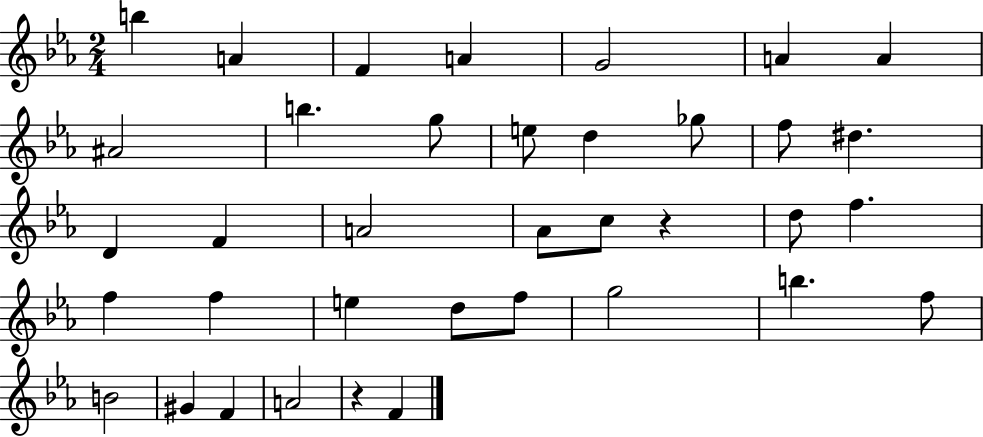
B5/q A4/q F4/q A4/q G4/h A4/q A4/q A#4/h B5/q. G5/e E5/e D5/q Gb5/e F5/e D#5/q. D4/q F4/q A4/h Ab4/e C5/e R/q D5/e F5/q. F5/q F5/q E5/q D5/e F5/e G5/h B5/q. F5/e B4/h G#4/q F4/q A4/h R/q F4/q